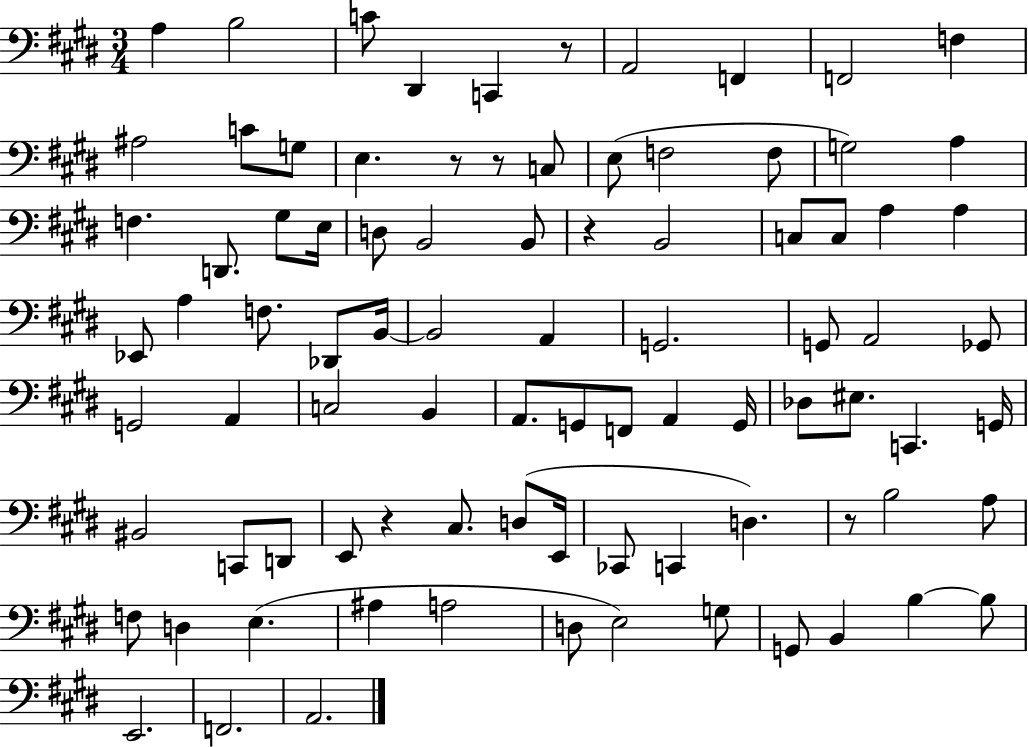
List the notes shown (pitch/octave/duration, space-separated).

A3/q B3/h C4/e D#2/q C2/q R/e A2/h F2/q F2/h F3/q A#3/h C4/e G3/e E3/q. R/e R/e C3/e E3/e F3/h F3/e G3/h A3/q F3/q. D2/e. G#3/e E3/s D3/e B2/h B2/e R/q B2/h C3/e C3/e A3/q A3/q Eb2/e A3/q F3/e. Db2/e B2/s B2/h A2/q G2/h. G2/e A2/h Gb2/e G2/h A2/q C3/h B2/q A2/e. G2/e F2/e A2/q G2/s Db3/e E#3/e. C2/q. G2/s B#2/h C2/e D2/e E2/e R/q C#3/e. D3/e E2/s Cb2/e C2/q D3/q. R/e B3/h A3/e F3/e D3/q E3/q. A#3/q A3/h D3/e E3/h G3/e G2/e B2/q B3/q B3/e E2/h. F2/h. A2/h.